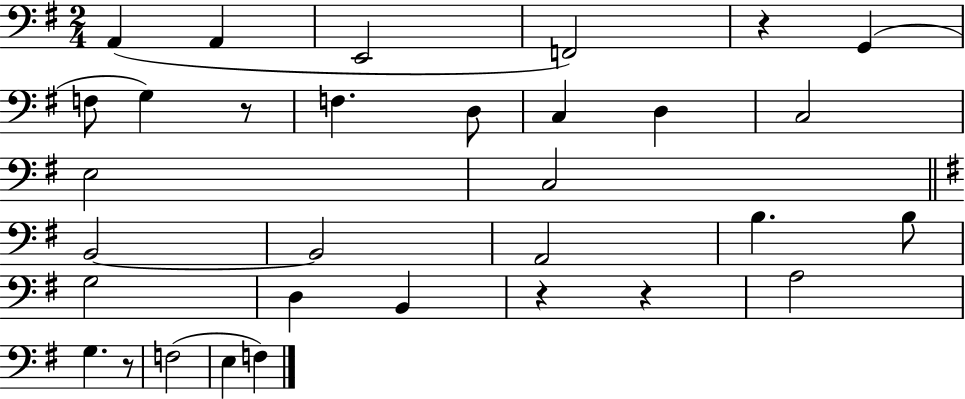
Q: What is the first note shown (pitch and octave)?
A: A2